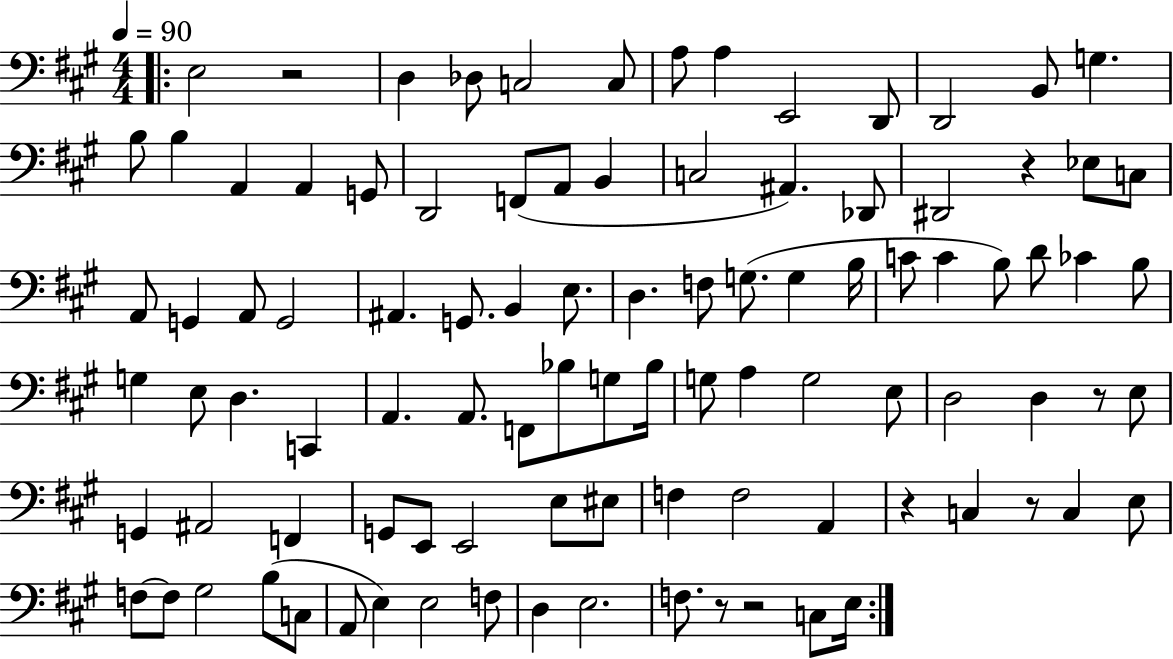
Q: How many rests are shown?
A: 7